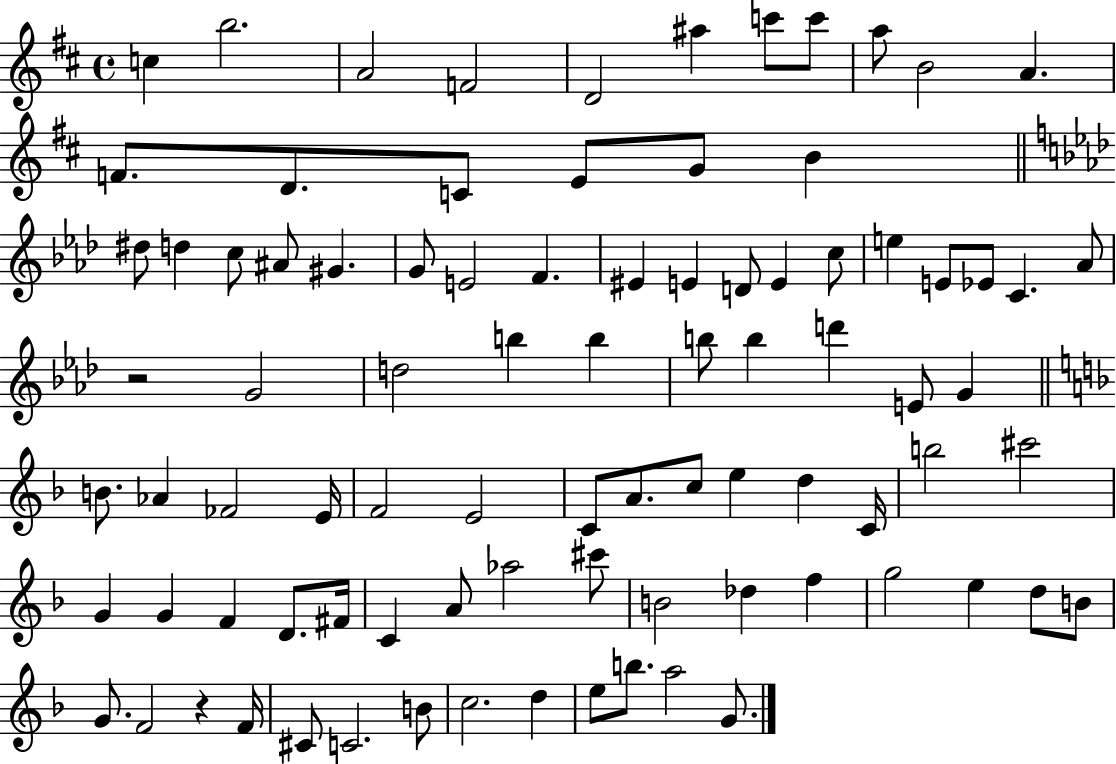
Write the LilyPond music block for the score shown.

{
  \clef treble
  \time 4/4
  \defaultTimeSignature
  \key d \major
  c''4 b''2. | a'2 f'2 | d'2 ais''4 c'''8 c'''8 | a''8 b'2 a'4. | \break f'8. d'8. c'8 e'8 g'8 b'4 | \bar "||" \break \key f \minor dis''8 d''4 c''8 ais'8 gis'4. | g'8 e'2 f'4. | eis'4 e'4 d'8 e'4 c''8 | e''4 e'8 ees'8 c'4. aes'8 | \break r2 g'2 | d''2 b''4 b''4 | b''8 b''4 d'''4 e'8 g'4 | \bar "||" \break \key f \major b'8. aes'4 fes'2 e'16 | f'2 e'2 | c'8 a'8. c''8 e''4 d''4 c'16 | b''2 cis'''2 | \break g'4 g'4 f'4 d'8. fis'16 | c'4 a'8 aes''2 cis'''8 | b'2 des''4 f''4 | g''2 e''4 d''8 b'8 | \break g'8. f'2 r4 f'16 | cis'8 c'2. b'8 | c''2. d''4 | e''8 b''8. a''2 g'8. | \break \bar "|."
}